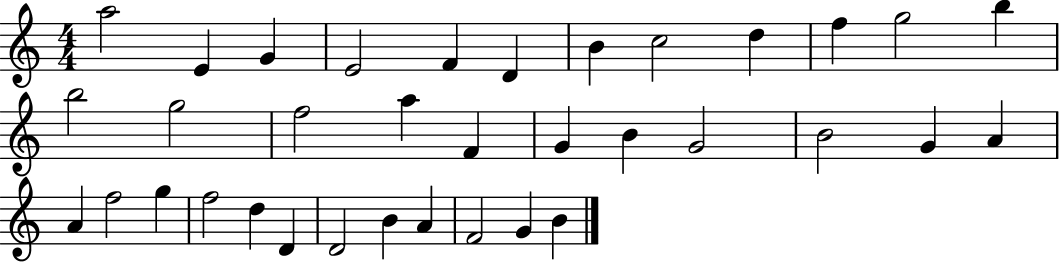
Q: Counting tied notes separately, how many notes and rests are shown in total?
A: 35